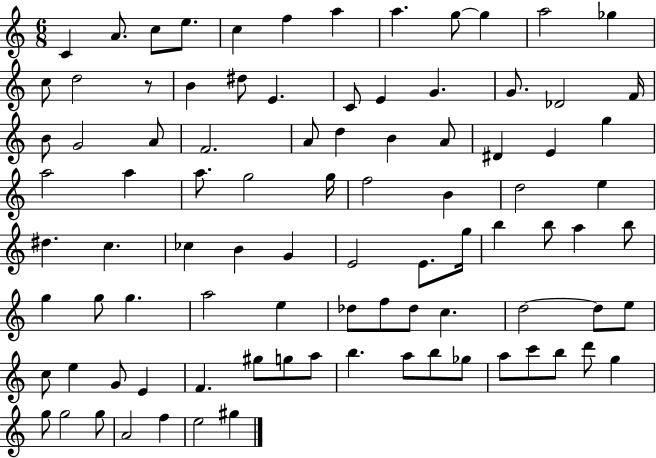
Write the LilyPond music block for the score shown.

{
  \clef treble
  \numericTimeSignature
  \time 6/8
  \key c \major
  c'4 a'8. c''8 e''8. | c''4 f''4 a''4 | a''4. g''8~ g''4 | a''2 ges''4 | \break c''8 d''2 r8 | b'4 dis''8 e'4. | c'8 e'4 g'4. | g'8. des'2 f'16 | \break b'8 g'2 a'8 | f'2. | a'8 d''4 b'4 a'8 | dis'4 e'4 g''4 | \break a''2 a''4 | a''8. g''2 g''16 | f''2 b'4 | d''2 e''4 | \break dis''4. c''4. | ces''4 b'4 g'4 | e'2 e'8. g''16 | b''4 b''8 a''4 b''8 | \break g''4 g''8 g''4. | a''2 e''4 | des''8 f''8 des''8 c''4. | d''2~ d''8 e''8 | \break c''8 e''4 g'8 e'4 | f'4. gis''8 g''8 a''8 | b''4. a''8 b''8 ges''8 | a''8 c'''8 b''8 d'''8 g''4 | \break g''8 g''2 g''8 | a'2 f''4 | e''2 gis''4 | \bar "|."
}